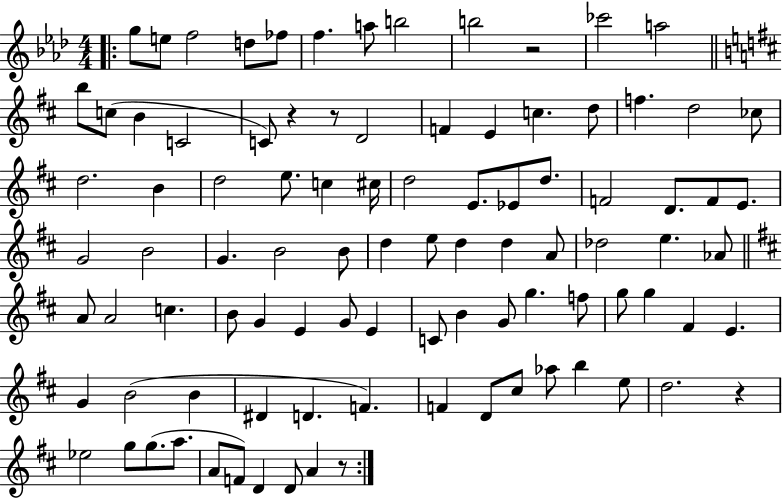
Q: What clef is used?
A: treble